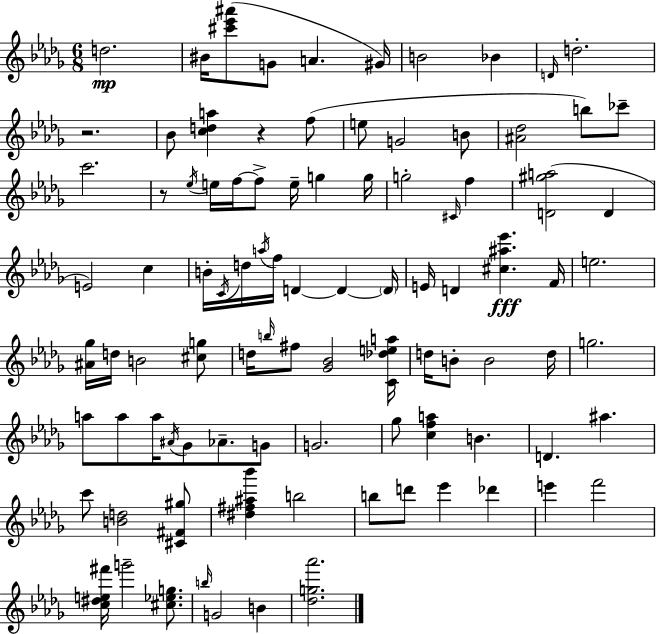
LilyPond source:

{
  \clef treble
  \numericTimeSignature
  \time 6/8
  \key bes \minor
  d''2.\mp | bis'16 <cis''' ees''' ais'''>8( g'8 a'4. gis'16) | b'2 bes'4 | \grace { d'16 } d''2.-. | \break r2. | bes'8 <c'' d'' a''>4 r4 f''8( | e''8 g'2 b'8 | <ais' des''>2 b''8) ces'''8-- | \break c'''2. | r8 \acciaccatura { ees''16 } e''16 f''16~ f''8-> e''16-- g''4 g''16 | g''2-. \grace { cis'16 } f''4 | <d' gis'' a''>2( d'4 | \break e'2) c''4 | b'16-. \acciaccatura { c'16 } d''16 \acciaccatura { a''16 } f''16 d'4~ d'4~ \parenthesize d'16 | e'16 d'4 <cis'' ais'' ees'''>4.\fff f'16 | e''2. | \break <ais' ges''>16 d''16 b'2 <cis'' g''>8 | d''16 \grace { b''16 } fis''8 <ges' bes'>2 <c' des'' e'' a''>16 | d''16 b'8-. b'2 d''16 | g''2. | \break a''8 a''8 a''16 \acciaccatura { ais'16 } ges'8 aes'8.-- g'8 | g'2. | ges''8 <c'' f'' a''>4 b'4. | d'4. ais''4. | \break c'''8 <b' d''>2 <cis' fis' gis''>8 | <dis'' fis'' ais'' bes'''>4 b''2 | b''8 d'''8 ees'''4 des'''4 | e'''4 f'''2 | \break <c'' dis'' e'' fis'''>16 g'''2-- <cis'' ees'' g''>8. | \grace { b''16 } g'2 b'4 | <des'' g'' aes'''>2. | \bar "|."
}